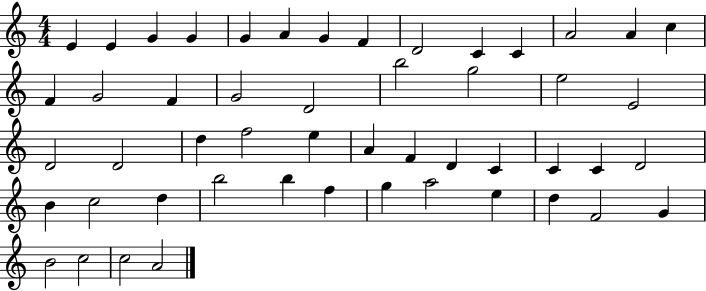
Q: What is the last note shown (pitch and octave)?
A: A4